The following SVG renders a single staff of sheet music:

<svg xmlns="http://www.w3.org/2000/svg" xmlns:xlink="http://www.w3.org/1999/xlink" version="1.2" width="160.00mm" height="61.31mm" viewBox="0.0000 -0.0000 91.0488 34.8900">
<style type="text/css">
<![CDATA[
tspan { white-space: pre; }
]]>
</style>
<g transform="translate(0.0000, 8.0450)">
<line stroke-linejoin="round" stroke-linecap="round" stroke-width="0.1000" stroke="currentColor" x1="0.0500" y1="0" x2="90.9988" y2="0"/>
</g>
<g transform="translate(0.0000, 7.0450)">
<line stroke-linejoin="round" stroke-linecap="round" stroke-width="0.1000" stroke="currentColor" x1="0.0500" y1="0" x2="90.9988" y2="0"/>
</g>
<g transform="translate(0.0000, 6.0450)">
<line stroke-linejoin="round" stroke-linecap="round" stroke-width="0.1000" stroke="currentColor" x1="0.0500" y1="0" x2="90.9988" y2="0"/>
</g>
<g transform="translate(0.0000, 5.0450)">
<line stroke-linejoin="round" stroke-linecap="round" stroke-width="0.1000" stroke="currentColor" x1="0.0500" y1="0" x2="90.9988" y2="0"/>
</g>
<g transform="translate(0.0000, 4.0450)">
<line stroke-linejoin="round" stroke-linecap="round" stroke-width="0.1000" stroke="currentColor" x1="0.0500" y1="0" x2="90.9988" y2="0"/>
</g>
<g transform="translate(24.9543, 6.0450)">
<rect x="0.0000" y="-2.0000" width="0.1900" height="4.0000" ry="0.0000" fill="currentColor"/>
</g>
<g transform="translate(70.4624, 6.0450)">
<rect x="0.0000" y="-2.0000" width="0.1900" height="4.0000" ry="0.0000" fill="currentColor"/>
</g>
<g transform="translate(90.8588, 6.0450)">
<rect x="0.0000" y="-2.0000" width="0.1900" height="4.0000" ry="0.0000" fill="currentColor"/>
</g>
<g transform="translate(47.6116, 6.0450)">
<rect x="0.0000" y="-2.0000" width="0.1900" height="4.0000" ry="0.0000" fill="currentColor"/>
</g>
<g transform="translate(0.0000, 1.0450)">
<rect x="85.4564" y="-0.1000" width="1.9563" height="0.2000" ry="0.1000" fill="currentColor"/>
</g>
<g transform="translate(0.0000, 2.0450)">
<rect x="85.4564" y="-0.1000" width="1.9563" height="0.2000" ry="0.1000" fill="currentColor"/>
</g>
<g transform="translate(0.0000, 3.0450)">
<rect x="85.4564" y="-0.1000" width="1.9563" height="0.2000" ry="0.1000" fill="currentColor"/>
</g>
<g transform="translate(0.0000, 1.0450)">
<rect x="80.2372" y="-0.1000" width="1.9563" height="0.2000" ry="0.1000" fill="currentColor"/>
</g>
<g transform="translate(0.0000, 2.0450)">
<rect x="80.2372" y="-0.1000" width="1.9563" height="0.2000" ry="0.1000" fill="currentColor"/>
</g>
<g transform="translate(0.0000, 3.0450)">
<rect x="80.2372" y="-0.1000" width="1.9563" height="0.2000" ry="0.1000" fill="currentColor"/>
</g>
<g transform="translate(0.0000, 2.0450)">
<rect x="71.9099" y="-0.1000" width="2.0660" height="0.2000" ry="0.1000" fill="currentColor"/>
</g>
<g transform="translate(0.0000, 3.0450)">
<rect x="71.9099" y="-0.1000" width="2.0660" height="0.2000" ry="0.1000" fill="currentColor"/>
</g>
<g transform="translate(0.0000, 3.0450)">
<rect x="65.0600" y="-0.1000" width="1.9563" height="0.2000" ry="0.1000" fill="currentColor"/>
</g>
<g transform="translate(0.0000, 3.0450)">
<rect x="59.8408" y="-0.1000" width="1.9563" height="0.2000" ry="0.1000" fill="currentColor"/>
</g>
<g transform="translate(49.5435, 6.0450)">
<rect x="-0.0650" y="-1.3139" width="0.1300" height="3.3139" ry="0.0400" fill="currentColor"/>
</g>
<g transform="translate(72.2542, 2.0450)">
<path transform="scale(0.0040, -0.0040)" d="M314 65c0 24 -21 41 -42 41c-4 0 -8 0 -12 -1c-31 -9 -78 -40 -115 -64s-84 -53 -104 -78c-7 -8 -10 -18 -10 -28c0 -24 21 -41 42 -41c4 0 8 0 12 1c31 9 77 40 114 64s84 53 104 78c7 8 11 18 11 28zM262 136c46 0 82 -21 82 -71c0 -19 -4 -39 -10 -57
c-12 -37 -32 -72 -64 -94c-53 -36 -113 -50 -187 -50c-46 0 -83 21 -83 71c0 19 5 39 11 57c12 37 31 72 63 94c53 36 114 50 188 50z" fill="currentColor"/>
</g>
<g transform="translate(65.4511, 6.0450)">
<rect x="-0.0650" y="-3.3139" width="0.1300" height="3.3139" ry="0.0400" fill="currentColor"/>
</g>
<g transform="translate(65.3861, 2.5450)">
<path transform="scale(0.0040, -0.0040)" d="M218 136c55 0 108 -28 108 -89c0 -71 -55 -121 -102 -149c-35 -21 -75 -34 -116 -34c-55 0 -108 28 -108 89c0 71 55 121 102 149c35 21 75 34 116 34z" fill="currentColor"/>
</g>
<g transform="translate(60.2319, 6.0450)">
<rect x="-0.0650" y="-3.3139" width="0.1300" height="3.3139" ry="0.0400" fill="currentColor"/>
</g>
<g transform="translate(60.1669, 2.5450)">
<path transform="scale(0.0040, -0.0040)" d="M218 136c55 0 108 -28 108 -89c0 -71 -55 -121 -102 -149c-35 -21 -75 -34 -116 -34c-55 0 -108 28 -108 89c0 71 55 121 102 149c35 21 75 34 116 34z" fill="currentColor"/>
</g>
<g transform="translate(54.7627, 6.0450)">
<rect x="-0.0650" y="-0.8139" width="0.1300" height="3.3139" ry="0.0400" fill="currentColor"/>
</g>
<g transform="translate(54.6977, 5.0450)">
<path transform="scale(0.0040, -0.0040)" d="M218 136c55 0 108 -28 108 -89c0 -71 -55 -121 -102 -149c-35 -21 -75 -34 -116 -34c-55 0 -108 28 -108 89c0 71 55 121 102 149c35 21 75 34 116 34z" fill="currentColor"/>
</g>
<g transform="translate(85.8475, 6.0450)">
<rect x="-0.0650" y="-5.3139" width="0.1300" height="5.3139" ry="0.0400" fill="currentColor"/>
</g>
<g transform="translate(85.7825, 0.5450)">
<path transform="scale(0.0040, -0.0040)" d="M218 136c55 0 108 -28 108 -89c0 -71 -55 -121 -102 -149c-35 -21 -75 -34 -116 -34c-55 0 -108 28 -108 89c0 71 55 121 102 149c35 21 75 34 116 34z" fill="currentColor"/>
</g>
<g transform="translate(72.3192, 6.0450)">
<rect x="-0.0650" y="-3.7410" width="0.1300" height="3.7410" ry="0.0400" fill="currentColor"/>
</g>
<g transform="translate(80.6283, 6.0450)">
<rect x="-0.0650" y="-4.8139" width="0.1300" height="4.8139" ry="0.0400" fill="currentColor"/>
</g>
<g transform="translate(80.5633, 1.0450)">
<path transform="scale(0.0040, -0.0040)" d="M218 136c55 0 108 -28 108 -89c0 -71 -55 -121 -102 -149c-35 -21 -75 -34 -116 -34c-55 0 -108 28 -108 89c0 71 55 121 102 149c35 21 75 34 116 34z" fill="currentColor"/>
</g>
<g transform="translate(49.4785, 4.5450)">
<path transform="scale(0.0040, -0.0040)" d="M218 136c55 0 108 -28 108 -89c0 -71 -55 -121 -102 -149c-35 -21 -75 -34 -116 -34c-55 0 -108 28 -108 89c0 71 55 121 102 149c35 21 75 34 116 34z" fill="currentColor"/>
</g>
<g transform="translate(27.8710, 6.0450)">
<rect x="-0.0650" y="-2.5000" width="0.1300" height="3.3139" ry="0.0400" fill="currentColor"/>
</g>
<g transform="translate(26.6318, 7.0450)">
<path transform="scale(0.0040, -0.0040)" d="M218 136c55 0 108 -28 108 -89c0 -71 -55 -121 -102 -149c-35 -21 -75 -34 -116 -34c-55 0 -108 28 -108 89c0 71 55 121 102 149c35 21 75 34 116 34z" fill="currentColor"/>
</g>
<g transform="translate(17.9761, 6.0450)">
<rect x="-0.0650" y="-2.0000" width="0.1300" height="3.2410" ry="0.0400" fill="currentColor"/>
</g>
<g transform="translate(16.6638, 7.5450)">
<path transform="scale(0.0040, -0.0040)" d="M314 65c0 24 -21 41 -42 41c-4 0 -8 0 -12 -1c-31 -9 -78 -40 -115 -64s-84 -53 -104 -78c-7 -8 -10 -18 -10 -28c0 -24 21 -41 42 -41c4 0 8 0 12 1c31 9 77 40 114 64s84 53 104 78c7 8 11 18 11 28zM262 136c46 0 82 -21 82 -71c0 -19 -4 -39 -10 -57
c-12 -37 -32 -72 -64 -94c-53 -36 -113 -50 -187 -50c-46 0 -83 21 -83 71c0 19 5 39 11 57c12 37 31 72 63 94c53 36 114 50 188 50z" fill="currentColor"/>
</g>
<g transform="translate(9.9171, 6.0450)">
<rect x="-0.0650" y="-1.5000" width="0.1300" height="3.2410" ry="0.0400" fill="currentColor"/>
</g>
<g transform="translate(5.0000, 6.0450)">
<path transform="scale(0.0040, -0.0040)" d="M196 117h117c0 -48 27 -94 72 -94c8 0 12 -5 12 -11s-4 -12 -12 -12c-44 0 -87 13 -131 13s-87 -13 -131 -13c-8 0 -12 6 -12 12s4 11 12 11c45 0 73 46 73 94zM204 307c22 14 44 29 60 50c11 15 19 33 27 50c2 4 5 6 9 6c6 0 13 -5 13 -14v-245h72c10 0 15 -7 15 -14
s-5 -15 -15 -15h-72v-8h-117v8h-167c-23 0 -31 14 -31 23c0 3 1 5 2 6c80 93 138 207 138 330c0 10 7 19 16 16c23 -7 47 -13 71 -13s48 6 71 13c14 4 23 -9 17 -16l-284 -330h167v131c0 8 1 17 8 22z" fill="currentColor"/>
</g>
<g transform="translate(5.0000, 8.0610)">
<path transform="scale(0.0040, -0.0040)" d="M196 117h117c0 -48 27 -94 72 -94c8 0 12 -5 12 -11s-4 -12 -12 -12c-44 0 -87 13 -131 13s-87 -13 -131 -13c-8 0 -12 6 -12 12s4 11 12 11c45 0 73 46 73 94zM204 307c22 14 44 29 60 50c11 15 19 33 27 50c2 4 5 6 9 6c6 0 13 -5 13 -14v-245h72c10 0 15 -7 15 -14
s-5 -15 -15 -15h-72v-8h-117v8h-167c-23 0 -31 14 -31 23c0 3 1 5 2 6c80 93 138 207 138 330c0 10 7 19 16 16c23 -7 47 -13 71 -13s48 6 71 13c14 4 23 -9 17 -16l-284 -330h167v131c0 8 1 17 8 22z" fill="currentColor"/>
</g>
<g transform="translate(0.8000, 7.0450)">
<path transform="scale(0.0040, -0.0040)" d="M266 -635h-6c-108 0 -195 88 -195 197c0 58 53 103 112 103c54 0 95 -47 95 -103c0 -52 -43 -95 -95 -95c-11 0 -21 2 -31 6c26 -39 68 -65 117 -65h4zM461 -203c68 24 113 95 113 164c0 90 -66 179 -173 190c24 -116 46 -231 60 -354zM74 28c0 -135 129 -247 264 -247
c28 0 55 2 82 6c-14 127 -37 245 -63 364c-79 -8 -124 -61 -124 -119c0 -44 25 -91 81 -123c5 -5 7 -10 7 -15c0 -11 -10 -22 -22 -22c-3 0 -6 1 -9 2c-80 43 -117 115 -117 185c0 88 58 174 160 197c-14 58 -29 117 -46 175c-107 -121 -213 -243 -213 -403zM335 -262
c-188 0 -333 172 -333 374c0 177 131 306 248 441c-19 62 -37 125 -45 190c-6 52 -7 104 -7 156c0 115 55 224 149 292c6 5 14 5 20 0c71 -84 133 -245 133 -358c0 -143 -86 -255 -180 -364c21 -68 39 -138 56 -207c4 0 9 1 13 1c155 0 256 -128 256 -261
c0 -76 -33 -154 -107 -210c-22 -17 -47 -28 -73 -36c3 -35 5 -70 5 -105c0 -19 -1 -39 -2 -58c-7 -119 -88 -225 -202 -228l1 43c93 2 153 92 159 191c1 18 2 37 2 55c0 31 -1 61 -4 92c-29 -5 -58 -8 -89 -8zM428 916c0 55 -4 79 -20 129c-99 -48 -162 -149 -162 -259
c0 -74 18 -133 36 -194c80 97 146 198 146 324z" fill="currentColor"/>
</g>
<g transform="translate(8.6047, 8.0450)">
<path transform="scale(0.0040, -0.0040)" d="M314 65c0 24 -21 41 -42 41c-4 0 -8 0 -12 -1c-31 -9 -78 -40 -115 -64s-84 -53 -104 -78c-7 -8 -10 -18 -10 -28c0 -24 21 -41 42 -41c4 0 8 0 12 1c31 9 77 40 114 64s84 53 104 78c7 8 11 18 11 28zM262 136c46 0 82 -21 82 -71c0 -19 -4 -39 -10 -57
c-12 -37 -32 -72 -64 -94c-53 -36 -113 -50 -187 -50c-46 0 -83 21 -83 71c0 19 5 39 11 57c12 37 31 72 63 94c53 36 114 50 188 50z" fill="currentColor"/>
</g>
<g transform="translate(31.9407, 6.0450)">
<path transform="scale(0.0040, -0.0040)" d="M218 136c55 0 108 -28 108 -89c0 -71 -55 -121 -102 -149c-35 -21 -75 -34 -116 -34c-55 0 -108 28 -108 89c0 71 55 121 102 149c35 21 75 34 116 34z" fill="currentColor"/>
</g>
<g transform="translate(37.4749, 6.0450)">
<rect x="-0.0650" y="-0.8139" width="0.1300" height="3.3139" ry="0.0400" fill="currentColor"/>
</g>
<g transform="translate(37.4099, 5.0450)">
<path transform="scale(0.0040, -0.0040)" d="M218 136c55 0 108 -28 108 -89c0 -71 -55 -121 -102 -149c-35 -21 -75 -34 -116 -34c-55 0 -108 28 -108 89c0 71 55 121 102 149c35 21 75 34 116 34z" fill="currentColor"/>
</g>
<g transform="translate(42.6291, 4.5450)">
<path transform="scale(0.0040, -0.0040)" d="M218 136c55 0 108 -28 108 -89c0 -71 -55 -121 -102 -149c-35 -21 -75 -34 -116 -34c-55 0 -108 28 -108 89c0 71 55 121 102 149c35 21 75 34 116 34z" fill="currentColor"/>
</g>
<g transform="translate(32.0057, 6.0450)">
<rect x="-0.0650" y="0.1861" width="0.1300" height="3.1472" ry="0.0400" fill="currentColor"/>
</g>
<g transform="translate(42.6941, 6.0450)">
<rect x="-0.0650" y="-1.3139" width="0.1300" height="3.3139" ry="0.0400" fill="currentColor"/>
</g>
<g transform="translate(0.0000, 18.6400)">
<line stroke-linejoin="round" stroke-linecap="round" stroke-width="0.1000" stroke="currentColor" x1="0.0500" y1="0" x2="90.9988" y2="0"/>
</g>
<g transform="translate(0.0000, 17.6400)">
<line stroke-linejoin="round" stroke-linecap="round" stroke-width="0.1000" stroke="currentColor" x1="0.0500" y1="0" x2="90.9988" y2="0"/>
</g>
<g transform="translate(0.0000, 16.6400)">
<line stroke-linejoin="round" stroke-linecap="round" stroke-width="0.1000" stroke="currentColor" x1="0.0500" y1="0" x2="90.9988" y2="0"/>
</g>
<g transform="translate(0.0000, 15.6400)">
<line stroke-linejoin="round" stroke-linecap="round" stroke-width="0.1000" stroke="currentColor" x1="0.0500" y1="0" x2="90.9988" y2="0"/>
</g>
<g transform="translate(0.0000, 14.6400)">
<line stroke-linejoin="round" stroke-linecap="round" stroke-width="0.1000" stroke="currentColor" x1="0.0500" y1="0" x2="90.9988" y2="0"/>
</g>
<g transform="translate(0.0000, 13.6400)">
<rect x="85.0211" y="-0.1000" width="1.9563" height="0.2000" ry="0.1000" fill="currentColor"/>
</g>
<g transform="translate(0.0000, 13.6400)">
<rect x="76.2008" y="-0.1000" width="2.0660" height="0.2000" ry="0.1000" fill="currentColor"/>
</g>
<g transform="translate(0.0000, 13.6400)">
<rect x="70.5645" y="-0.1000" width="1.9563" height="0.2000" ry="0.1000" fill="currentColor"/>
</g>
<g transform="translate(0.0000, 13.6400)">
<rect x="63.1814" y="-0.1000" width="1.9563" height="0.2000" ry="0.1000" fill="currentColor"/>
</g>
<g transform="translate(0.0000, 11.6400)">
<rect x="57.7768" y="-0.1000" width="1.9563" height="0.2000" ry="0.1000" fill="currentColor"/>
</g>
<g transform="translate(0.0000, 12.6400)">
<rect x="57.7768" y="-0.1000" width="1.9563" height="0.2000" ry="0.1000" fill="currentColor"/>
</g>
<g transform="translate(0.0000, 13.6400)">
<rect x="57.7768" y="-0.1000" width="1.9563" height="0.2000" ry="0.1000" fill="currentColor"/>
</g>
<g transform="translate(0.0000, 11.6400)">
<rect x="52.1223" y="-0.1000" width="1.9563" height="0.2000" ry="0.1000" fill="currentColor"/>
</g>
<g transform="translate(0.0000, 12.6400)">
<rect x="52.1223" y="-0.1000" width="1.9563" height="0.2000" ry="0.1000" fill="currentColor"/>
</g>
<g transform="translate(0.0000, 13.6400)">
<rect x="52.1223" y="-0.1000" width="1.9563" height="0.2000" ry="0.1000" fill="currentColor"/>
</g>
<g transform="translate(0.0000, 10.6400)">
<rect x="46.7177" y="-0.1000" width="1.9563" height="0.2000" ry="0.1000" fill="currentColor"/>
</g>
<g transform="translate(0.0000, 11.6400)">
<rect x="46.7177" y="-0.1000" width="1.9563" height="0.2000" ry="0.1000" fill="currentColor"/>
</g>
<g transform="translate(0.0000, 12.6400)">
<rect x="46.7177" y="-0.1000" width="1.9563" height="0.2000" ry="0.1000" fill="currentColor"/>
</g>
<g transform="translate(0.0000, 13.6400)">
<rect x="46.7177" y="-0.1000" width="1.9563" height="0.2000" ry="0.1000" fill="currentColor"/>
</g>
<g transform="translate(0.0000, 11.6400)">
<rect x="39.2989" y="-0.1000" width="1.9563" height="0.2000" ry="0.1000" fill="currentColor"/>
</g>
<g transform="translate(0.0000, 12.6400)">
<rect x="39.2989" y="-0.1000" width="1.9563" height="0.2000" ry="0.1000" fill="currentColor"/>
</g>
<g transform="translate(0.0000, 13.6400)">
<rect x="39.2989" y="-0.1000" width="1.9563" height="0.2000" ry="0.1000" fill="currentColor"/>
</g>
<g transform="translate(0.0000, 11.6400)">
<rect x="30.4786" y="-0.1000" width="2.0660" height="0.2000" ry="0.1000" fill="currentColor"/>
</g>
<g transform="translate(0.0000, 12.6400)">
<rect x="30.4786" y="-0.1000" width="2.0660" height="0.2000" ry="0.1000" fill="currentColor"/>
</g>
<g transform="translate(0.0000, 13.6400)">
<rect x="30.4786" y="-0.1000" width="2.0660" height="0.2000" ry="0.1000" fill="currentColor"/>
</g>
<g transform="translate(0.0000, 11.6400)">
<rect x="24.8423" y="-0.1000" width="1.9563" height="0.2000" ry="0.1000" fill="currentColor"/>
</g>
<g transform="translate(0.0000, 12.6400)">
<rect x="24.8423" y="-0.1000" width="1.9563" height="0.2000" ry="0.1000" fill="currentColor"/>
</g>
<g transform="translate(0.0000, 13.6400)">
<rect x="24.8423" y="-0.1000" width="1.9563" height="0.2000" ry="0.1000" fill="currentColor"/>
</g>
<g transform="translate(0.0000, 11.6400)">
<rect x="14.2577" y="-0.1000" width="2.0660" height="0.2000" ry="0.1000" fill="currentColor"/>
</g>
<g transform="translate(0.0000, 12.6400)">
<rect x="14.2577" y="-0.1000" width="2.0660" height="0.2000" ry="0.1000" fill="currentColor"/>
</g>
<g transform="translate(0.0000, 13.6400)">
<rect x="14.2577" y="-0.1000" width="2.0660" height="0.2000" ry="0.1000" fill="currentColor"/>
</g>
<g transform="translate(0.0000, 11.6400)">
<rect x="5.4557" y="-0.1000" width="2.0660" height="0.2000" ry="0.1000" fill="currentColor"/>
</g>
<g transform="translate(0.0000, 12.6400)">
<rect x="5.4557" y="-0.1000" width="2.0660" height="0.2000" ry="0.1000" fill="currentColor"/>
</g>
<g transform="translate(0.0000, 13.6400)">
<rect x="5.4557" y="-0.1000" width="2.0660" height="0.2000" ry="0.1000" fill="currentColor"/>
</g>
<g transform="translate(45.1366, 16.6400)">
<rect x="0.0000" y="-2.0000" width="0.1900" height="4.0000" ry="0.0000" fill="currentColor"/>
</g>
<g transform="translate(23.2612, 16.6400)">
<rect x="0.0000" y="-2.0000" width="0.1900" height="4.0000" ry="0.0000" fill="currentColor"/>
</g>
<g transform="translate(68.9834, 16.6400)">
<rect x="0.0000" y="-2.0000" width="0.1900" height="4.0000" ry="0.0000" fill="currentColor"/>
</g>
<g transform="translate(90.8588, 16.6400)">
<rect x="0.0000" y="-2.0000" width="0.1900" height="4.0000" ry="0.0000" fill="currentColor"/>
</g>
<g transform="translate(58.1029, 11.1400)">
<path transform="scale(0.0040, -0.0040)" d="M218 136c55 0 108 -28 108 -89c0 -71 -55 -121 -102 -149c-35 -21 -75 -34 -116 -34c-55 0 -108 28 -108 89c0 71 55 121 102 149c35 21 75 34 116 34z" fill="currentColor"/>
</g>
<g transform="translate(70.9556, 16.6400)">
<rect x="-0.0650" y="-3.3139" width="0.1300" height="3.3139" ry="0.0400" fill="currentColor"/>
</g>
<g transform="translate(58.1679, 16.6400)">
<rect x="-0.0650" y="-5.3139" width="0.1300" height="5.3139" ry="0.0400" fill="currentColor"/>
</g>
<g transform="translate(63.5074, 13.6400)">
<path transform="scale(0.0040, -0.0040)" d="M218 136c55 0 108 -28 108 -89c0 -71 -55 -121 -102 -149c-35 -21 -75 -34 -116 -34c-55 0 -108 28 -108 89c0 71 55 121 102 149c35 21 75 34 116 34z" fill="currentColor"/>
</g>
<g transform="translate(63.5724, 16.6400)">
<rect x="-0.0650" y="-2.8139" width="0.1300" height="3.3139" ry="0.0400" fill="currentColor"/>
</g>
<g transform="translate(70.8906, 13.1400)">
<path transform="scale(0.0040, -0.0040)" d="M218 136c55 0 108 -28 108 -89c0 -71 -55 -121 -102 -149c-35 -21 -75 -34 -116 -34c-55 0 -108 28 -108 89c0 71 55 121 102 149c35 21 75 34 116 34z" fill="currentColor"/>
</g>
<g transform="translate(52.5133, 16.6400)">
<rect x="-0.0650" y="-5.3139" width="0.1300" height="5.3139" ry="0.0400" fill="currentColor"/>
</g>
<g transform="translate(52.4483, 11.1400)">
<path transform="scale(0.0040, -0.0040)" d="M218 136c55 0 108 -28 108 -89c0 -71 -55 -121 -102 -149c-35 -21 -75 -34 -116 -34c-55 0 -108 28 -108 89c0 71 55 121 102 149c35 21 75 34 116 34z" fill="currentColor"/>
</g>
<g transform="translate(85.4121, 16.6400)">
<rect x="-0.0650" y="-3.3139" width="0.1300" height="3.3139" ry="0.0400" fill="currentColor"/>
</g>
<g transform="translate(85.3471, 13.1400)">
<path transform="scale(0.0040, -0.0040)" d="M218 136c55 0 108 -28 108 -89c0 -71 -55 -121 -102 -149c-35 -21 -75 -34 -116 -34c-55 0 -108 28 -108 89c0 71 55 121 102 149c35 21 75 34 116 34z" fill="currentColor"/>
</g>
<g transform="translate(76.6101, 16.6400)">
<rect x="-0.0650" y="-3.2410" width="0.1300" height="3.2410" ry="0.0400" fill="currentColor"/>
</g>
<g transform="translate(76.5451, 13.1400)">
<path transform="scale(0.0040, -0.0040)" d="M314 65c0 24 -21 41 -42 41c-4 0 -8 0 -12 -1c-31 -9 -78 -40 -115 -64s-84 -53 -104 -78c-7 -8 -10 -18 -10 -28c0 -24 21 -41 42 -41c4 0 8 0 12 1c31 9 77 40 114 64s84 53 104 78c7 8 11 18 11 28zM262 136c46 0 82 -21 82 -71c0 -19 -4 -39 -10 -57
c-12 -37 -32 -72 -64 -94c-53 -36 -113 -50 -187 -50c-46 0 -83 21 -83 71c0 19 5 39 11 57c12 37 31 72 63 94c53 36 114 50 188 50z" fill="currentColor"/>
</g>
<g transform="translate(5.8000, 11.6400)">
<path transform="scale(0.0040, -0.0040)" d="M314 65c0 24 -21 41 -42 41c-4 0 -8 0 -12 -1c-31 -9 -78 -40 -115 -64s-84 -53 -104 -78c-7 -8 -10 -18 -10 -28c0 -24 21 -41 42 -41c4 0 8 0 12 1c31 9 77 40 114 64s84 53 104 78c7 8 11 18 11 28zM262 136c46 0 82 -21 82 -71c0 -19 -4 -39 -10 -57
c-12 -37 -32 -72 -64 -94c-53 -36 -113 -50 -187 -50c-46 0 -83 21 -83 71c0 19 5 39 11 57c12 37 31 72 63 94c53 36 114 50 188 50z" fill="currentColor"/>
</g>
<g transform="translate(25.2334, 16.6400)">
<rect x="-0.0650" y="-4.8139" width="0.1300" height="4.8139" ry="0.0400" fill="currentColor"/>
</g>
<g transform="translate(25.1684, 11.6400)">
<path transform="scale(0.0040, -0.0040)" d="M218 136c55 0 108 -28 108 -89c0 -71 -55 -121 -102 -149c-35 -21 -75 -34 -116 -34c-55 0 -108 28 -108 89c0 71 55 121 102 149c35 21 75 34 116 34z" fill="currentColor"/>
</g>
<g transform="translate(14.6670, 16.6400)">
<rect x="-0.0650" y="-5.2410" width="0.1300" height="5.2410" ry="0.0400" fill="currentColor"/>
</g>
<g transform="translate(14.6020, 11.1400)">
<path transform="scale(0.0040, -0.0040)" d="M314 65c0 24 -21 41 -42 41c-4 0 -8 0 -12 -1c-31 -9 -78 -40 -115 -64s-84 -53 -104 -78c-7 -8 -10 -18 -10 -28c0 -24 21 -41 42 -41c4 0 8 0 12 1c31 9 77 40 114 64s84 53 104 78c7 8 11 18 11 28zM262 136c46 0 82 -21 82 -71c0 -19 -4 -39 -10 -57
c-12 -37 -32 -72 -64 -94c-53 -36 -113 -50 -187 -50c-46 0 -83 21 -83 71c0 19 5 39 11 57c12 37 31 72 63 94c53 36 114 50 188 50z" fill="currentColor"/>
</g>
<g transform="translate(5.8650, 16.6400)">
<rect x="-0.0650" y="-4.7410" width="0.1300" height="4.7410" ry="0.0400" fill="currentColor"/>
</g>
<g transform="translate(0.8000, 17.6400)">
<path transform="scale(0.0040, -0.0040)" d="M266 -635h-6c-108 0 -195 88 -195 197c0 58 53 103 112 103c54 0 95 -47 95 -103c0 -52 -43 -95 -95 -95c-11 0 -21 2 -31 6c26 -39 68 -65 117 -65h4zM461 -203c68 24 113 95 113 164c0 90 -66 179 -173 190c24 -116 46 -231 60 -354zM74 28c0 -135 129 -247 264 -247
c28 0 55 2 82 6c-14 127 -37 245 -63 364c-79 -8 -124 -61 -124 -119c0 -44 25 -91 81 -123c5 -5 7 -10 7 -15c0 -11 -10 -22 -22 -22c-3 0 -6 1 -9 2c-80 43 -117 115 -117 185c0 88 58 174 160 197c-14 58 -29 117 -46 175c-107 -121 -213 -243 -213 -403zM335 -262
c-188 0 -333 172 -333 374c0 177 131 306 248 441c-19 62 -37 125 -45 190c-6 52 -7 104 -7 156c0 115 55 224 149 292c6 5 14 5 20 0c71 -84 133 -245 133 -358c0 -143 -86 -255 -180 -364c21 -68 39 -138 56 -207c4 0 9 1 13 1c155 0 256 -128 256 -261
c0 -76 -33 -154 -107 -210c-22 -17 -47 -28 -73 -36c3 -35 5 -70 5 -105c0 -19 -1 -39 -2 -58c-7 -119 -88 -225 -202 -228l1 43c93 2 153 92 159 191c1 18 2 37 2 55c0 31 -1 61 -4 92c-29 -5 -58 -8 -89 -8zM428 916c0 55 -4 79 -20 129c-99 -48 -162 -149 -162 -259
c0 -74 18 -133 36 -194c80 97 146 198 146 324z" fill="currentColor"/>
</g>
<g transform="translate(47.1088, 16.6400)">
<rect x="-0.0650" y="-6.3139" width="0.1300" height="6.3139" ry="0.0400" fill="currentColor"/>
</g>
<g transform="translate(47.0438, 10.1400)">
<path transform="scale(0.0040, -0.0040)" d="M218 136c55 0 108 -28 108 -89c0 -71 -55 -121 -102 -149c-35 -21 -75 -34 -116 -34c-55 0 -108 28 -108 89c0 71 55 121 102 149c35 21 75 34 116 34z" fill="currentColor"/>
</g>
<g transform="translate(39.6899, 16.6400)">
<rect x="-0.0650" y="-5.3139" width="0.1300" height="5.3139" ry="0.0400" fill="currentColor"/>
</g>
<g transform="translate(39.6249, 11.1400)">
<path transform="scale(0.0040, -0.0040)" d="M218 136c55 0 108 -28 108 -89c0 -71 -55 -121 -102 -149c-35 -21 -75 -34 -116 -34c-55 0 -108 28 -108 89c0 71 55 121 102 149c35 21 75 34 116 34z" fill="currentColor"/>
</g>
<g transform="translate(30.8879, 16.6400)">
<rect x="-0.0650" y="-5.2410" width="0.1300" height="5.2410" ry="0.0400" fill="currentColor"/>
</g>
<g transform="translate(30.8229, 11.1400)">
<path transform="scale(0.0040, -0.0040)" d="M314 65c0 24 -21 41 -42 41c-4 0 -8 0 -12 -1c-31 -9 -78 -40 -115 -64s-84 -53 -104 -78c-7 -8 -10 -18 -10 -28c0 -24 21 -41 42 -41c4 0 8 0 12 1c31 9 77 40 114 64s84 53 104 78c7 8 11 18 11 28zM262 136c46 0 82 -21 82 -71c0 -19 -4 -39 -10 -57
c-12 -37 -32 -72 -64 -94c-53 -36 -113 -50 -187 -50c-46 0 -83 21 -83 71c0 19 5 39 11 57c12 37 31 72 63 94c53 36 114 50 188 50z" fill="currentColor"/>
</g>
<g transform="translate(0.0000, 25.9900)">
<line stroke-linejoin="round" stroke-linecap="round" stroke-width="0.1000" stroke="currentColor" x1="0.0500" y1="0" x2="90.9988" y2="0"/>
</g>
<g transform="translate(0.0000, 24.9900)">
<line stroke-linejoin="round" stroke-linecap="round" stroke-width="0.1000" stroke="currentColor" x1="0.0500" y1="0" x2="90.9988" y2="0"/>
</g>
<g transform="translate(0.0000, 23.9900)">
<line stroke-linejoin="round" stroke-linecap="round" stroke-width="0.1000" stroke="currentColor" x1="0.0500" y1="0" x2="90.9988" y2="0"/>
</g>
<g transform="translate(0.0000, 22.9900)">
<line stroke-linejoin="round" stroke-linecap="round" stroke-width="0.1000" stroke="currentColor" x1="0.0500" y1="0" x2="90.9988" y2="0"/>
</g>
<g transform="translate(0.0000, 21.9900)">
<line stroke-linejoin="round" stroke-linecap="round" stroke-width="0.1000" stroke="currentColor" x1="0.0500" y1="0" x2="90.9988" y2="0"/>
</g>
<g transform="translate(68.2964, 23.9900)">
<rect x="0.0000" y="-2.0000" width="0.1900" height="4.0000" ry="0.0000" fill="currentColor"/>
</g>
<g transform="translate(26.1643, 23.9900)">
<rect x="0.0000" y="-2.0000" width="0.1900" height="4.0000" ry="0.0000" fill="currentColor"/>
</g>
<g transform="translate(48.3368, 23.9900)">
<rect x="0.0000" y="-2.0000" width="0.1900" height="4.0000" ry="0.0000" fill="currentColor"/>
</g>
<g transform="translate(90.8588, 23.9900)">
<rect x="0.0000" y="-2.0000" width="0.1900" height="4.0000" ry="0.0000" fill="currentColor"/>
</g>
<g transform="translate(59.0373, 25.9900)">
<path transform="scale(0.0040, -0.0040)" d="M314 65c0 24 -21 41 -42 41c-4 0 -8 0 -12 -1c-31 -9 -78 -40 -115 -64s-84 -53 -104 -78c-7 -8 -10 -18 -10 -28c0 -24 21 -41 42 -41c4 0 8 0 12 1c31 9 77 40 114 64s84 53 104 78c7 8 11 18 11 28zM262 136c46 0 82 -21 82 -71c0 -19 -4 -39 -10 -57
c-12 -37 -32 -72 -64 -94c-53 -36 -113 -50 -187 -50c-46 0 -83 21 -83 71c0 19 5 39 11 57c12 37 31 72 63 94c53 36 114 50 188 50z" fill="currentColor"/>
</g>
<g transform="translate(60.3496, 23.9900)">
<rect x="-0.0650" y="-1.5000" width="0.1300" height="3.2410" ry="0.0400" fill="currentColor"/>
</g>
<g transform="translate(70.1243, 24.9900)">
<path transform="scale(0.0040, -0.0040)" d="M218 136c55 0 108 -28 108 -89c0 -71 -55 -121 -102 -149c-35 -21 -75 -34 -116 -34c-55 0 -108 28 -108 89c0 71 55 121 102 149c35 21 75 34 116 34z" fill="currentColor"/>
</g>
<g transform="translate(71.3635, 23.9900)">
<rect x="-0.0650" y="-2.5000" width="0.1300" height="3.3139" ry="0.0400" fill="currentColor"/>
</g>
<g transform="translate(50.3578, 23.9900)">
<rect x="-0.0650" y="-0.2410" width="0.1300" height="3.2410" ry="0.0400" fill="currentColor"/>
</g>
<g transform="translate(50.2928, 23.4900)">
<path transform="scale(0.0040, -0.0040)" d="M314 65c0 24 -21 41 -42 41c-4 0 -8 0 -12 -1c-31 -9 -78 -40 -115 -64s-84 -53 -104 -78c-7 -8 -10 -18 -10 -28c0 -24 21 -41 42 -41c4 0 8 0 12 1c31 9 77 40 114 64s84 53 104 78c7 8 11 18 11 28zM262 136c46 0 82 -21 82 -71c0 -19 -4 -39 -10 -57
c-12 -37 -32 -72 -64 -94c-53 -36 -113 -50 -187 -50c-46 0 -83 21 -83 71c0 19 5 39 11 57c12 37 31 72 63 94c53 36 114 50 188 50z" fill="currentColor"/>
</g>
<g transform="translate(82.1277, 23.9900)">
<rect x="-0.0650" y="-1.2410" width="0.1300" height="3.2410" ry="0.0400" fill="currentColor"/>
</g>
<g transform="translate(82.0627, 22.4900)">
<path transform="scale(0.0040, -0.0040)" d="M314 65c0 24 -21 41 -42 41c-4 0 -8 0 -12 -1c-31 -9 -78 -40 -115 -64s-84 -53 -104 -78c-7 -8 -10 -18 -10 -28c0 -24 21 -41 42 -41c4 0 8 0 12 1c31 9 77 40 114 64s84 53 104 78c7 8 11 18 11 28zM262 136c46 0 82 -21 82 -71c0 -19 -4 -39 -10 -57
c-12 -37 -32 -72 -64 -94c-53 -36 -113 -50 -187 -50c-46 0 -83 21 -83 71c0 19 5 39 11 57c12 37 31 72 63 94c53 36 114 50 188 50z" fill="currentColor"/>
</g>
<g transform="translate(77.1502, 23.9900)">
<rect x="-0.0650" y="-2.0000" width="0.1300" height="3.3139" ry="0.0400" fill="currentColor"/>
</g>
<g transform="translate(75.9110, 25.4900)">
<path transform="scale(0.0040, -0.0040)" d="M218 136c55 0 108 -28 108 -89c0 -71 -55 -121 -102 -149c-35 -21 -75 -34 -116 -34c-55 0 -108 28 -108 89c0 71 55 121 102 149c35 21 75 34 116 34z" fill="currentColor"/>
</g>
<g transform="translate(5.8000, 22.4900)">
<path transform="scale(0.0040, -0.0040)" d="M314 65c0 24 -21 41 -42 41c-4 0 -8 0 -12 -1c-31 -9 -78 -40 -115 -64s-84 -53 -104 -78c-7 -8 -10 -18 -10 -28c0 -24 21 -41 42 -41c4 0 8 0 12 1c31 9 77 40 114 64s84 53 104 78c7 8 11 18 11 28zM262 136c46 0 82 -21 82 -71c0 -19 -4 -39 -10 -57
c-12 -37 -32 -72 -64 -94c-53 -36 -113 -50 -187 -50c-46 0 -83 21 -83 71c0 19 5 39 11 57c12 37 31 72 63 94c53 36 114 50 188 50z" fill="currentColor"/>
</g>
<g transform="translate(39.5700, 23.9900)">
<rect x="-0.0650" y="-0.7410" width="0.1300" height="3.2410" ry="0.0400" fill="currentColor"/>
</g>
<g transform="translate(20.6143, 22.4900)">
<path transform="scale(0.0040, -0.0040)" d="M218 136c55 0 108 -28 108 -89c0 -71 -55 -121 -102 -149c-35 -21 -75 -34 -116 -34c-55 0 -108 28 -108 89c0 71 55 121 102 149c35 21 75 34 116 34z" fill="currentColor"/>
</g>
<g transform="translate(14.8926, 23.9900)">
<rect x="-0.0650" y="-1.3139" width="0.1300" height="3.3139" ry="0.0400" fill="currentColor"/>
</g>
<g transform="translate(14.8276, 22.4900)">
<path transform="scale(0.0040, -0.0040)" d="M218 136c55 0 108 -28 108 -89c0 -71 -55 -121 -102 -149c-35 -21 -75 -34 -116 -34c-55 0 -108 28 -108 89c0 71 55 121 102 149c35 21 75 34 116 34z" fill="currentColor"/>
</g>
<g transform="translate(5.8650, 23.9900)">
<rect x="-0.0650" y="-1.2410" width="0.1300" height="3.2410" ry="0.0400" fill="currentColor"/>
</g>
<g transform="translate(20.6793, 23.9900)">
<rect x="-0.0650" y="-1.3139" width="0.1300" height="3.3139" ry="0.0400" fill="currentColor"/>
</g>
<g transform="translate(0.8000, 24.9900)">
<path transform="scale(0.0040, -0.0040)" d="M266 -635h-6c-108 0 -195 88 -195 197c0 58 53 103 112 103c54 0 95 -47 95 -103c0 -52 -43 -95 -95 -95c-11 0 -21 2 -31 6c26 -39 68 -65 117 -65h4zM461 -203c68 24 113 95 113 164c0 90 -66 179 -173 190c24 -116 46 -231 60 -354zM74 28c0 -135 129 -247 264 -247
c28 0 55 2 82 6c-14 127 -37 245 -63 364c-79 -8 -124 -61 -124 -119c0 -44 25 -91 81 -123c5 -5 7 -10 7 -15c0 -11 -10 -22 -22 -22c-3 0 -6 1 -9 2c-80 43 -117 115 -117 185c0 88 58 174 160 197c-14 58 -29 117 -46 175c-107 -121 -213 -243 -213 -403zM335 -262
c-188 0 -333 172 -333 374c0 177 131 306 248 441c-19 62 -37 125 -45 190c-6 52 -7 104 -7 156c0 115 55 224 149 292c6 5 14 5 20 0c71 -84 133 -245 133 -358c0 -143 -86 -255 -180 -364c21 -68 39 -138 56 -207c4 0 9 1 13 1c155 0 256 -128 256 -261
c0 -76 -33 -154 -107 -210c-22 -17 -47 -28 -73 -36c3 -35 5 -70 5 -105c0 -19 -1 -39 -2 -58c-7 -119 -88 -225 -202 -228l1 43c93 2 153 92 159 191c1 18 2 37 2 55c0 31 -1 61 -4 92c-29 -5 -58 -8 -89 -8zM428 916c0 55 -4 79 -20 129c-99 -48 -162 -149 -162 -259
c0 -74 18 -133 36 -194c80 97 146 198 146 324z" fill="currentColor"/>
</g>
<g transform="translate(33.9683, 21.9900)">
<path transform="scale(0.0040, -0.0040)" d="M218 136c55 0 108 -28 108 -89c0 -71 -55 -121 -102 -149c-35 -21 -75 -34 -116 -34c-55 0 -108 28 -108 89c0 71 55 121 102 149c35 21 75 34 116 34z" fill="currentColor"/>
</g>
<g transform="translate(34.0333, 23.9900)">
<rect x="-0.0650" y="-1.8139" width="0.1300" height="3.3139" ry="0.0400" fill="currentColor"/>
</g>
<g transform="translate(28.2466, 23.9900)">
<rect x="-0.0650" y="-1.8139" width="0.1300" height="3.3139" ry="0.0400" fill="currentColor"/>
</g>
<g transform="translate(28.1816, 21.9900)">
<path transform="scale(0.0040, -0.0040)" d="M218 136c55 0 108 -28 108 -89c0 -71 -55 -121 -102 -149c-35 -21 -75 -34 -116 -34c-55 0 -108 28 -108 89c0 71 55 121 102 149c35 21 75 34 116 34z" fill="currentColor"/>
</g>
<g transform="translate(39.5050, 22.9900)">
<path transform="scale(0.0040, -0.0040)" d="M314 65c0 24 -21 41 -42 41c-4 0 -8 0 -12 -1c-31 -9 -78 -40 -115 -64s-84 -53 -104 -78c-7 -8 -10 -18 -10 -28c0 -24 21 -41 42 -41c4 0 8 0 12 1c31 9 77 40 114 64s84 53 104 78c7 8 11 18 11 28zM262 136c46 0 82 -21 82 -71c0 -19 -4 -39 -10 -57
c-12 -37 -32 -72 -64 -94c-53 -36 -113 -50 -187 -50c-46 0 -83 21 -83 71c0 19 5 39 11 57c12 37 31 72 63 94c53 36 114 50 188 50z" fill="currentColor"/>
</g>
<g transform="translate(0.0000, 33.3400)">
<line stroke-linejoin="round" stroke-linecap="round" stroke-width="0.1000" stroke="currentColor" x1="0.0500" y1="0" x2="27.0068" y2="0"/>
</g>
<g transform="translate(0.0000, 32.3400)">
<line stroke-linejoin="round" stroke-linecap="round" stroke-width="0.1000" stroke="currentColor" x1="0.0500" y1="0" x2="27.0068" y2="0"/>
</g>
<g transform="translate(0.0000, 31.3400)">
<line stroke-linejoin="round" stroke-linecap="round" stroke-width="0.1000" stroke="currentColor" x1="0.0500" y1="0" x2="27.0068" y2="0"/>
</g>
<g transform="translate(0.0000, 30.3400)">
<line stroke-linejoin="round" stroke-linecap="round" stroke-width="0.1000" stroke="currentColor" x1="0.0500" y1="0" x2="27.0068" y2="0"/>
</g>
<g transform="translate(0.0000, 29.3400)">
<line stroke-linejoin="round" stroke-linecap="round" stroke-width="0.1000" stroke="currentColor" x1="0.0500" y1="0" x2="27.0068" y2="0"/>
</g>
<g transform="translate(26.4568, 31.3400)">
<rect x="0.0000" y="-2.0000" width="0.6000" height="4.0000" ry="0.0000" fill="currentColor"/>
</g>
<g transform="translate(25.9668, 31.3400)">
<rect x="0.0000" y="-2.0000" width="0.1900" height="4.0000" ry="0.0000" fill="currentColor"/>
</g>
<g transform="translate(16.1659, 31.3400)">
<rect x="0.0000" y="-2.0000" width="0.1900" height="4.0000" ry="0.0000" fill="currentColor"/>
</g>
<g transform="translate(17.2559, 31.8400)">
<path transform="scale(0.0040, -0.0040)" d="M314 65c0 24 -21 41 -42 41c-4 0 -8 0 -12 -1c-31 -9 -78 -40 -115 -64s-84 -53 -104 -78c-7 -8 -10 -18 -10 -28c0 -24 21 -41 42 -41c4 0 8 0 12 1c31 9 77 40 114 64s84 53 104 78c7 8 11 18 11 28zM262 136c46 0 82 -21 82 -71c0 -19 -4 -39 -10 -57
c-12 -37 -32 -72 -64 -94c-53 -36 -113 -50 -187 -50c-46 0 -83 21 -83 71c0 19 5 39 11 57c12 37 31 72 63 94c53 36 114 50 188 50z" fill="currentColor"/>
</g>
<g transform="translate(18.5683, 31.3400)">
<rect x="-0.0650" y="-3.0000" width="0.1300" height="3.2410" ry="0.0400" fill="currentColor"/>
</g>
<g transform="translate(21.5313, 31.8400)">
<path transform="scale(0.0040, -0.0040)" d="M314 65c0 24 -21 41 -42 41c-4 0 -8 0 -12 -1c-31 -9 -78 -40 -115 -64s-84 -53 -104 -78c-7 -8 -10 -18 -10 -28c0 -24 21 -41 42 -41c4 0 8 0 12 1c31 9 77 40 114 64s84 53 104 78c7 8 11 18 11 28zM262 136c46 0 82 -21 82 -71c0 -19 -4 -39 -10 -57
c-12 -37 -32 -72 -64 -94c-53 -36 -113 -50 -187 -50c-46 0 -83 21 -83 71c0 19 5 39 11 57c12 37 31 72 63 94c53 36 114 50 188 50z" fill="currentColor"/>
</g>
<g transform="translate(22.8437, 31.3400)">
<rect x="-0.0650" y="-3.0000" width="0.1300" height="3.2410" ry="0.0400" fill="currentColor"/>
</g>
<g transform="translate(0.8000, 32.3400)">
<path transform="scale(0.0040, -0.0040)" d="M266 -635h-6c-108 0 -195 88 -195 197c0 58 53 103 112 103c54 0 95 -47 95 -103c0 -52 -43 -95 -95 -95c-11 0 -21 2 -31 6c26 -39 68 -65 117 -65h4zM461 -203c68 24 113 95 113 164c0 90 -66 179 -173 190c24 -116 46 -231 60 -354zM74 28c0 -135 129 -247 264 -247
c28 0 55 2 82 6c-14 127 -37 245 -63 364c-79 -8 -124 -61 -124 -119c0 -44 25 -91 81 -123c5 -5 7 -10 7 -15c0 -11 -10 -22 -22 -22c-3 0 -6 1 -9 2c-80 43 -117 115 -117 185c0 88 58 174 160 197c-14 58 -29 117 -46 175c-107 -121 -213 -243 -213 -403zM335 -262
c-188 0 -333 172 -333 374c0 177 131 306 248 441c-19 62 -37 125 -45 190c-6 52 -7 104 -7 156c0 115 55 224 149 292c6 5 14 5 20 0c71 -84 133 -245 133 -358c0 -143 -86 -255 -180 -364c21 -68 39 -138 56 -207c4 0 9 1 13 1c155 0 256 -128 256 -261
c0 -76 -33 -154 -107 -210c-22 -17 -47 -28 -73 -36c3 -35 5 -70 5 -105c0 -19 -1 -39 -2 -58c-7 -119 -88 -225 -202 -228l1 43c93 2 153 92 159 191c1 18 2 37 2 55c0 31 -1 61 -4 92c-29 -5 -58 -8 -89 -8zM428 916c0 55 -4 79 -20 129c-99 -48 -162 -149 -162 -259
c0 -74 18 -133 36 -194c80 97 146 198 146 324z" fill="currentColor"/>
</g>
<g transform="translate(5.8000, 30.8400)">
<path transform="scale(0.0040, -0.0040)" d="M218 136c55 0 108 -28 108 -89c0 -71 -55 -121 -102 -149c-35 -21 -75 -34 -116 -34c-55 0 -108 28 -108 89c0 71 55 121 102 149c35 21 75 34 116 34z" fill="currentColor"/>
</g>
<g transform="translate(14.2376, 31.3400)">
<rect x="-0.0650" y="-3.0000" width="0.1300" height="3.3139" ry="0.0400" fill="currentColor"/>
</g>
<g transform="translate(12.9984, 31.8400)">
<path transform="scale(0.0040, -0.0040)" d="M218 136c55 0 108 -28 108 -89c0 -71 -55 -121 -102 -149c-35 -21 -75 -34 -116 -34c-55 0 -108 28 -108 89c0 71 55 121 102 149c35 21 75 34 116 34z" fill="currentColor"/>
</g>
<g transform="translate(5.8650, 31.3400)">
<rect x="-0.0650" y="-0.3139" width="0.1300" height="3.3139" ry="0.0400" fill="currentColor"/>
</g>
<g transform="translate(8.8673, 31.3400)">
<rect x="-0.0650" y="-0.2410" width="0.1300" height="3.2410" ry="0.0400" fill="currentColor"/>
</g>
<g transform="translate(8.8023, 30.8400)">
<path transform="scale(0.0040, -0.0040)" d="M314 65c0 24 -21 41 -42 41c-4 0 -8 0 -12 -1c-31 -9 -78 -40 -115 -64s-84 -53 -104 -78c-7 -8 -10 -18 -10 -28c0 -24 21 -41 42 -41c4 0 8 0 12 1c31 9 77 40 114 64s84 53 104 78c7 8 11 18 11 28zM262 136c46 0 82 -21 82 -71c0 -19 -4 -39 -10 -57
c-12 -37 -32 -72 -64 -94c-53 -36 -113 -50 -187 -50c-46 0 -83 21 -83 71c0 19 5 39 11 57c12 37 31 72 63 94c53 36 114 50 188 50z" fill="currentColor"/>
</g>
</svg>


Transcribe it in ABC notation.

X:1
T:
M:4/4
L:1/8
K:C
E4 F4 | G2 B2 d2 e2 | e2 d2 b2 b2 | c'4 e'2 f'2 |
e'4 f'4 | e'2 f'4 f'2 | a'2 f'2 f'2 a2 | b2 b4 b2 |
e4 e2 e2 | f2 f2 d4 | c4 E4 | G2 F2 e4 |
c2 c4 A2 | A4 A4 |]